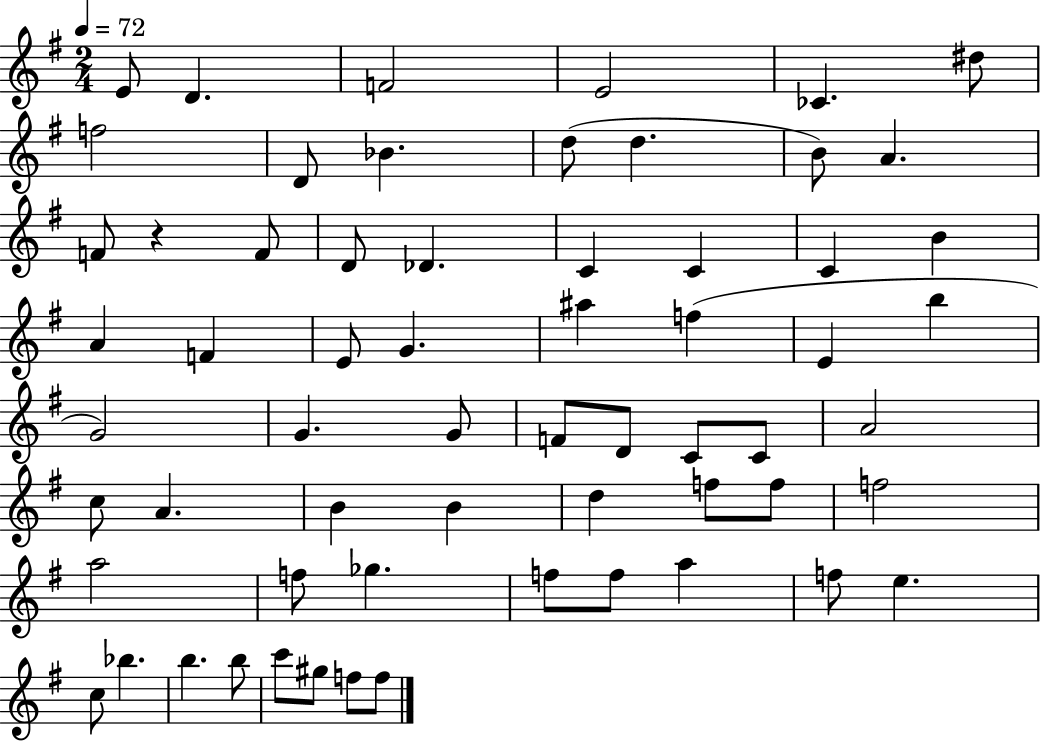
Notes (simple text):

E4/e D4/q. F4/h E4/h Cb4/q. D#5/e F5/h D4/e Bb4/q. D5/e D5/q. B4/e A4/q. F4/e R/q F4/e D4/e Db4/q. C4/q C4/q C4/q B4/q A4/q F4/q E4/e G4/q. A#5/q F5/q E4/q B5/q G4/h G4/q. G4/e F4/e D4/e C4/e C4/e A4/h C5/e A4/q. B4/q B4/q D5/q F5/e F5/e F5/h A5/h F5/e Gb5/q. F5/e F5/e A5/q F5/e E5/q. C5/e Bb5/q. B5/q. B5/e C6/e G#5/e F5/e F5/e